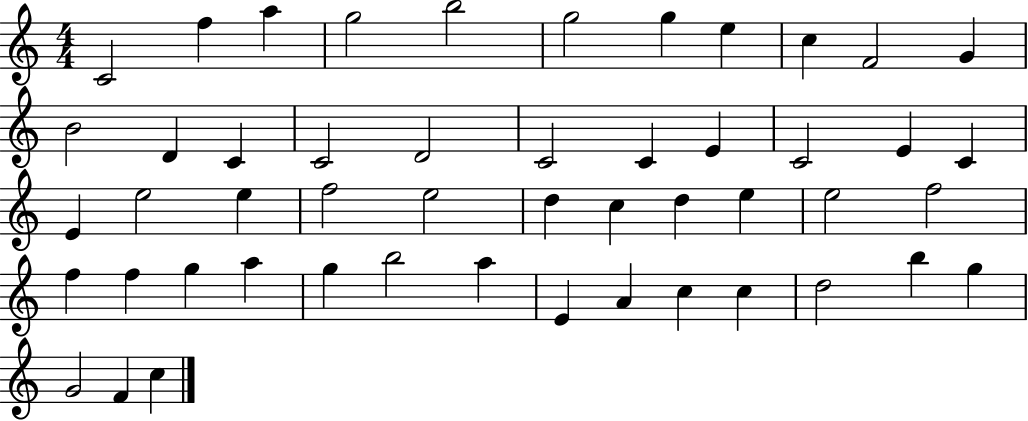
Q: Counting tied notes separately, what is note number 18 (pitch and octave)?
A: C4